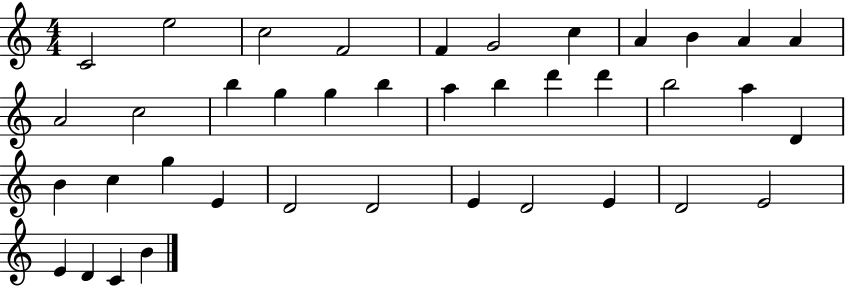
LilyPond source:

{
  \clef treble
  \numericTimeSignature
  \time 4/4
  \key c \major
  c'2 e''2 | c''2 f'2 | f'4 g'2 c''4 | a'4 b'4 a'4 a'4 | \break a'2 c''2 | b''4 g''4 g''4 b''4 | a''4 b''4 d'''4 d'''4 | b''2 a''4 d'4 | \break b'4 c''4 g''4 e'4 | d'2 d'2 | e'4 d'2 e'4 | d'2 e'2 | \break e'4 d'4 c'4 b'4 | \bar "|."
}